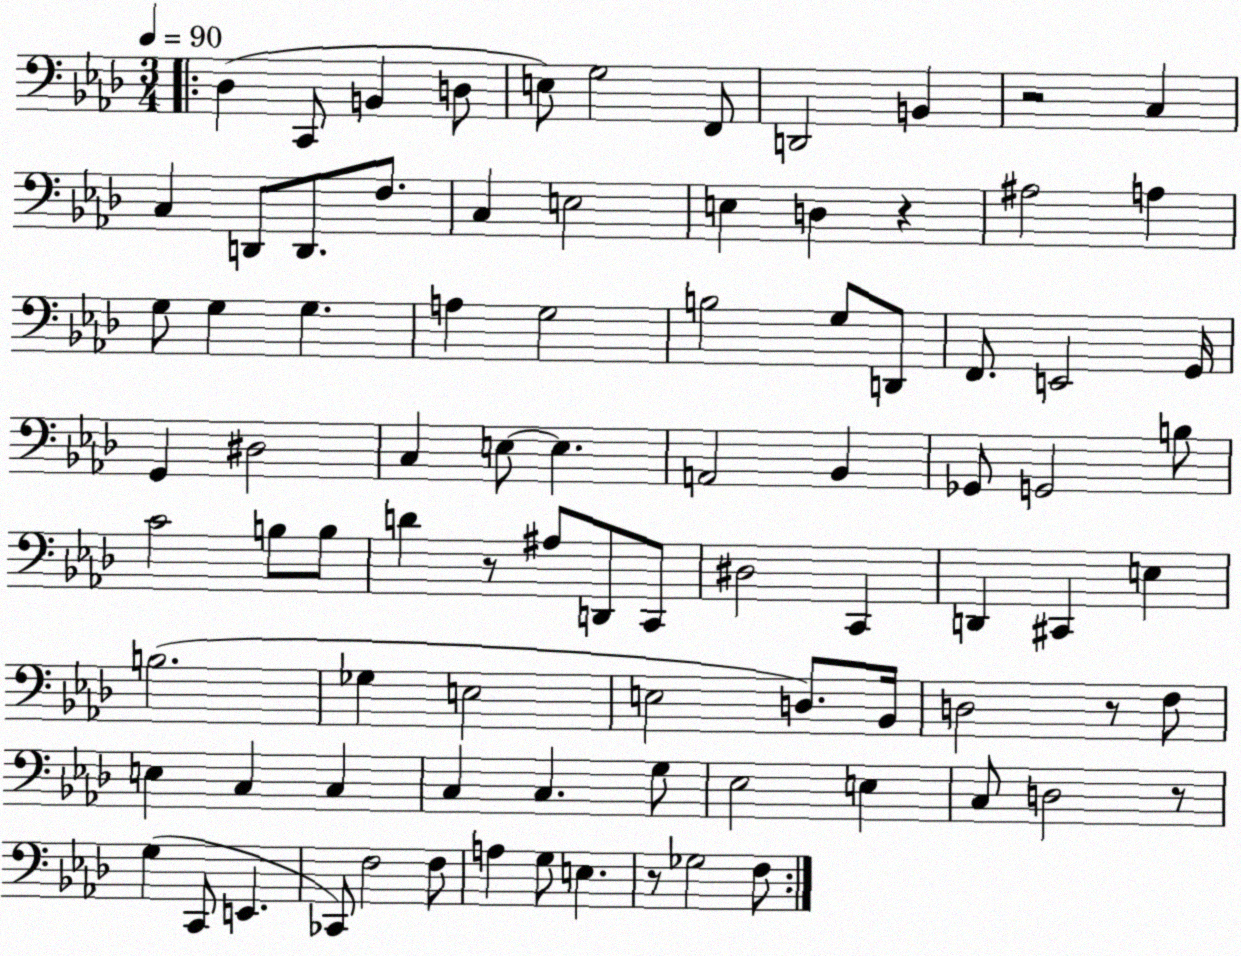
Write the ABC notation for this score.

X:1
T:
M:3/4
L:1/8
Q:1/4=90
K:Ab clef=bass
|: (D,2 C,, =B,,2 =D, | =E,) G,4 F,, | =D,,4 =B,,2 | z4 C,2 |
C,2 =D,, =D,,3/2 F,3/2 | C,2 =E,4 | =E,2 =D,2 z2 | ^A,4 =A,2 |
G, G,2 G,3 | =A,2 G,4 | =B,4 G, =D,, | F,,3/2 =E,,4 G,,/2 |
G,,2 ^D,4 | C,2 =E,- =E,3 | =A,,4 B,,2 | _G,, =G,,4 =B, |
C4 =B, =B, | =D2 z ^A, =D,, C,, | ^D,4 C,,2 | =D,,2 ^C,,2 =E,2 |
(=B,6 | _G,2 =E,4 | =E,4 =D,3/2) B,,/2 | =D,4 z F, |
=E,2 C,2 C,2 | C,2 C,3 G, | E,4 =E,2 | C, =D,4 z |
(G,2 C,, =E,,3 | _C,,) F,4 F, | =A,2 G, =E,3 | z _G,4 F, :|